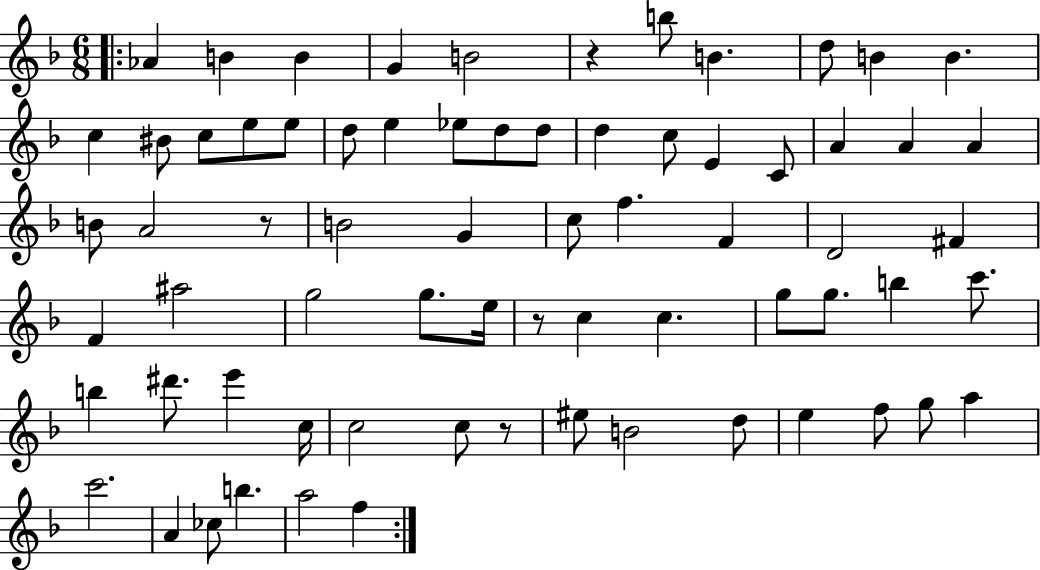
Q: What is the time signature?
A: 6/8